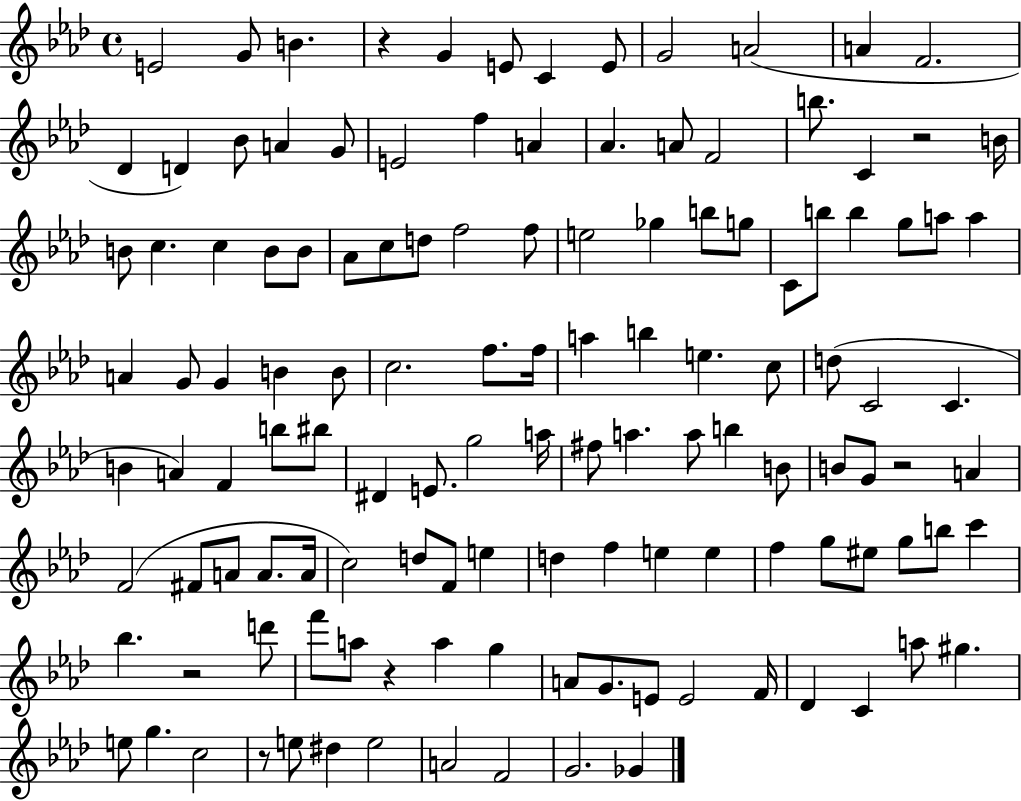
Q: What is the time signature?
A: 4/4